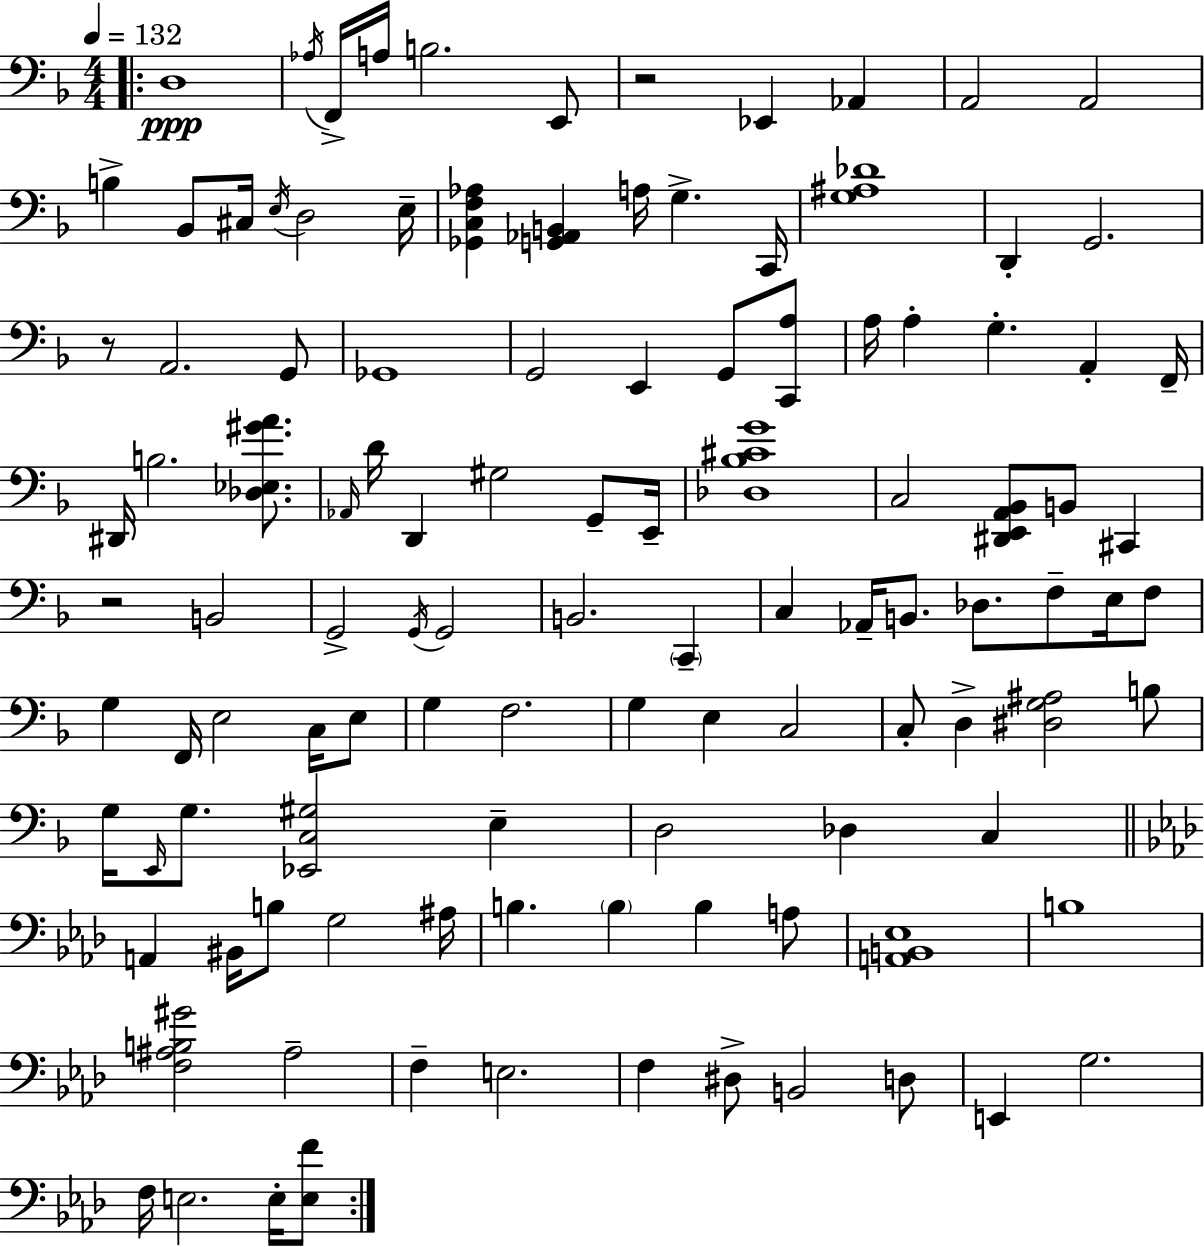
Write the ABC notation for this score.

X:1
T:
M:4/4
L:1/8
Q:1/4=132
K:Dm clef=bass
|: !ppp!D,8 | {/_A,/2} !accent!F,,/2 =A,/2 =B,6 E,, | z4 _E,,2 _A,,2 | A,,4 A,,4 |
!accent!=B,2 _B,, ^C,/2 {/E,/2} D,4 !tenuto!E,/2 | [_G,,C,F,_A,]2 [=G,,_A,,=B,,]2 =A,/2 !accent!=G,3 C,,/2 | [G,^A,_D]8 | .D,,2 G,,6 |
z A,,6 G,, | _G,,8 | G,,4 E,,2 G,, [C,,A,] | A,/2 .A,2 .G,3 .A,,2 !tenuto!F,,/2 |
^D,,/2 =B,6 [_D,_E,^GA]3/2 | {_A,,/2} D/2 D,,2 ^G,4 !tenuto!=G,, !tenuto!E,,/2 | [_D,B,^CG]8 | C,4 [^D,,E,,A,,B,,] =B,, ^C,,2 |
z4 =B,,4 | !accent!G,,4 {/G,,/2} G,,4 | =B,,6 !tenuto!C,,2 | C,2 !tenuto!_A,,/2 =B,,3/2 _D,3/2 !tenuto!F, E,/2 F, |
G,2 F,,/2 E,4 C,/2 E, | G,2 F,6 | G,2 E,2 C,4 | .C, !accent!D,2 [^D,G,^A,]4 =B, |
G,/2 {E,,/2} G,3/2 [_E,,C,^G,]4 !tenuto!=E,2 | D,4 _D,2 C,2 ||
K:Ab clef=bass
=A,,2 ^B,,/2 =B, G,4 ^A,/2 | =B,3 =B,2 =B,2 =A, | [=A,,=B,,E,]8 | =B,8 |
[F,^A,=B,^G]4 !tenuto!^A,4 | !tenuto!F,2 =E,6 | F,2 !accent!^D, =B,,4 =D, | =E,,2 G,6 |
F,/2 =E,6 .=E,/2 [=E,F] :|